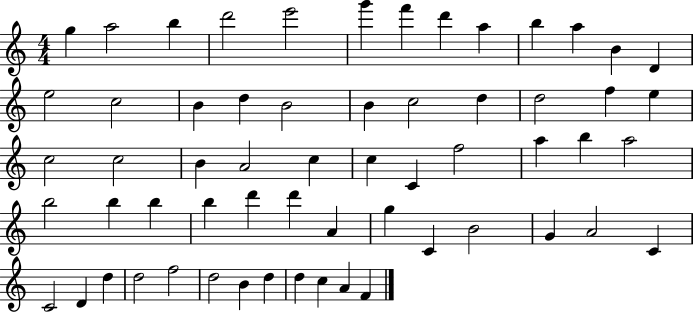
X:1
T:
M:4/4
L:1/8
K:C
g2 a4 b2 | d'4 e'4 | g'2 f'2 d'2 a2 | b2 a2 B2 D2 |
e4 c4 | B2 d2 B4 | B2 c4 d2 | d4 f2 e2 |
c4 c4 | B2 A4 c2 | c2 C2 f4 | a2 b2 a4 |
b4 b2 b2 | b2 d'2 d'2 A2 | g2 C2 B4 | G2 A4 C2 |
C4 D2 d2 | d4 f4 | d4 B2 d2 | d2 c2 A2 F2 |]